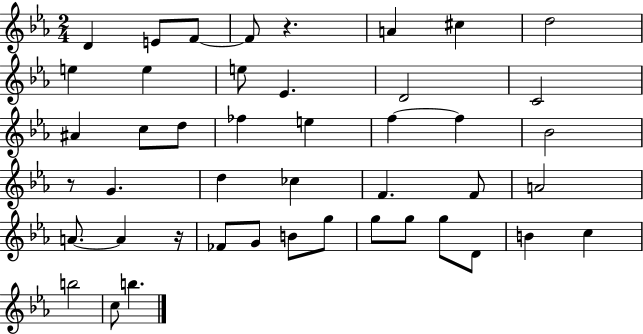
{
  \clef treble
  \numericTimeSignature
  \time 2/4
  \key ees \major
  d'4 e'8 f'8~ | f'8 r4. | a'4 cis''4 | d''2 | \break e''4 e''4 | e''8 ees'4. | d'2 | c'2 | \break ais'4 c''8 d''8 | fes''4 e''4 | f''4~ f''4 | bes'2 | \break r8 g'4. | d''4 ces''4 | f'4. f'8 | a'2 | \break a'8.~ a'4 r16 | fes'8 g'8 b'8 g''8 | g''8 g''8 g''8 d'8 | b'4 c''4 | \break b''2 | c''8 b''4. | \bar "|."
}